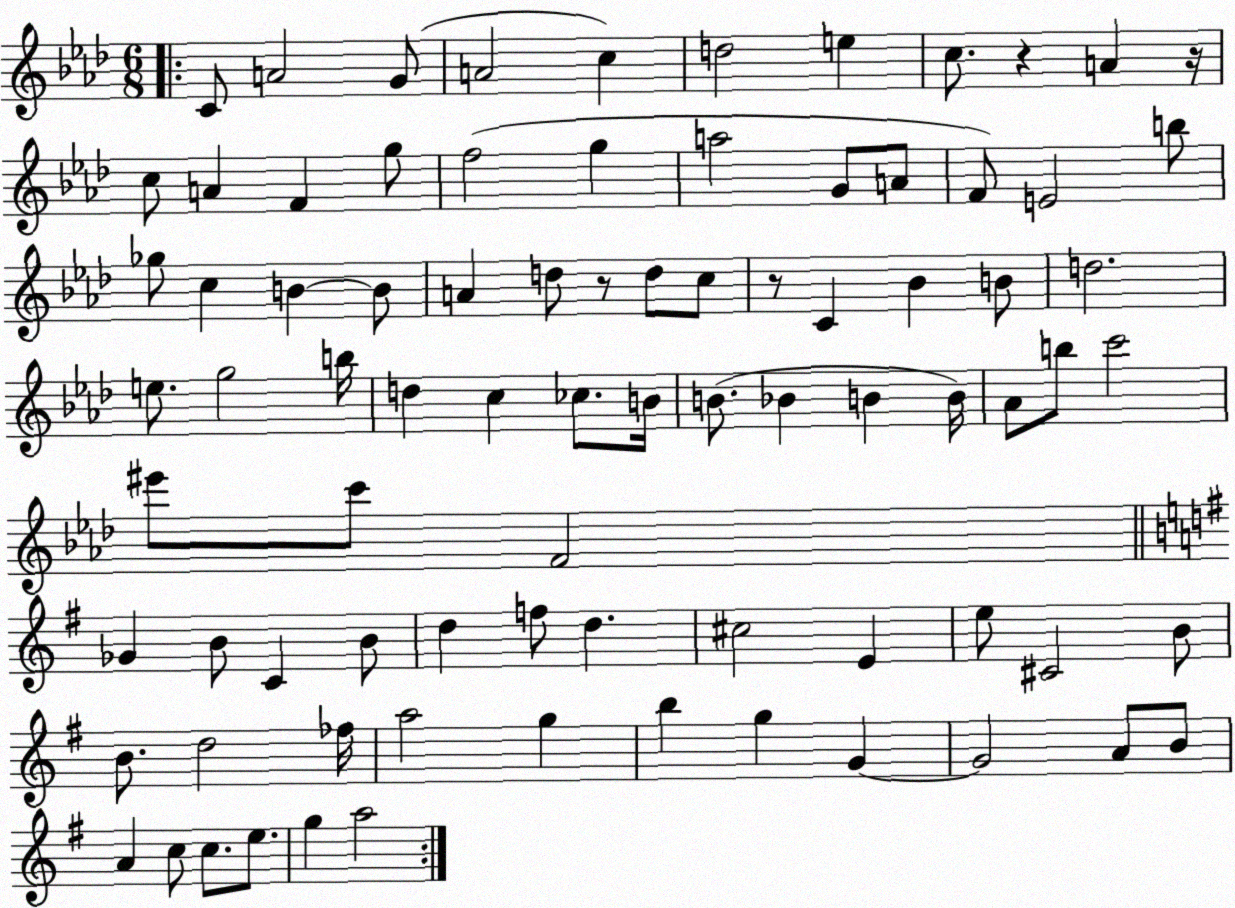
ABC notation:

X:1
T:
M:6/8
L:1/8
K:Ab
|: C =A4 (G | =A4 c2) | =d4 =e2 | c3/2 z2 =A2 z/2 |
c =A2 F2 g | (f4 g2 | =a4 G =A | F) =E4 =b |
_g c2 =B2- =B | =A2 =d z =d c | z C2 B2 =B | =d6 |
=e3/2 g4 =b/2 | =d2 c2 _c3/2 =B/2 | (=B3/2 _B2 =B2 =B/2) | A =b c'4 |
^e' c' F4 ||
K:G
_G2 B C2 B | d2 =f d3 | ^c4 E2 | e ^C4 B |
B3/2 d4 _f/2 | a4 g2 | b2 g2 G2- | G4 A B |
A2 c c3/2 e3/2 | g2 a4 :|